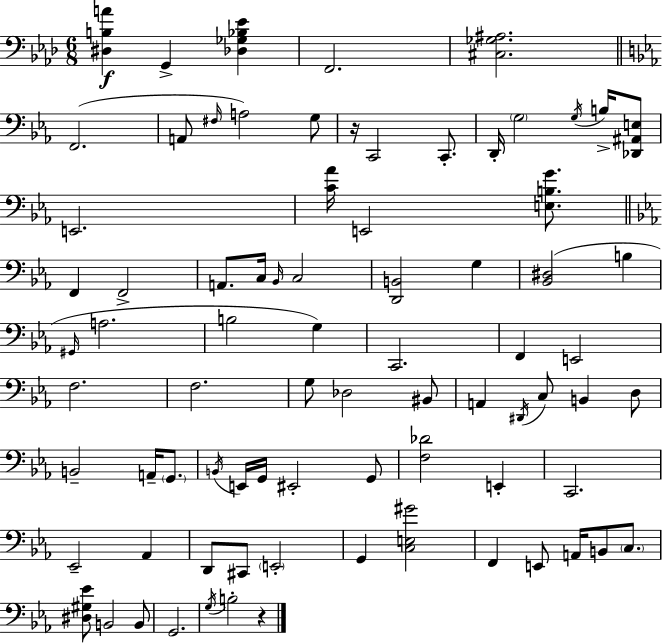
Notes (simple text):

[D#3,B3,A4]/q G2/q [Db3,Gb3,Bb3,Eb4]/q F2/h. [C#3,Gb3,A#3]/h. F2/h. A2/e {F#3/s} A3/h G3/e R/s C2/h C2/e. D2/s G3/h {G3/s} B3/s [Db2,A#2,E3]/e E2/h. [C4,Ab4]/s E2/h [E3,B3,G4]/e. F2/q F2/h A2/e. C3/s {Bb2/s} C3/h [D2,B2]/h G3/q [Bb2,D#3]/h B3/q {G#2/s} A3/h. B3/h G3/q C2/h. F2/q E2/h F3/h. F3/h. G3/e Db3/h B#2/e A2/q {D#2/s} C3/e B2/q D3/e B2/h A2/s G2/e. {B2/s} E2/s G2/s E#2/h G2/e [F3,Db4]/h E2/q C2/h. Eb2/h Ab2/q D2/e C#2/e E2/h G2/q [C3,E3,G#4]/h F2/q E2/e A2/s B2/e C3/e. [D#3,G#3,Eb4]/e B2/h B2/e G2/h. {G3/s} B3/h R/q